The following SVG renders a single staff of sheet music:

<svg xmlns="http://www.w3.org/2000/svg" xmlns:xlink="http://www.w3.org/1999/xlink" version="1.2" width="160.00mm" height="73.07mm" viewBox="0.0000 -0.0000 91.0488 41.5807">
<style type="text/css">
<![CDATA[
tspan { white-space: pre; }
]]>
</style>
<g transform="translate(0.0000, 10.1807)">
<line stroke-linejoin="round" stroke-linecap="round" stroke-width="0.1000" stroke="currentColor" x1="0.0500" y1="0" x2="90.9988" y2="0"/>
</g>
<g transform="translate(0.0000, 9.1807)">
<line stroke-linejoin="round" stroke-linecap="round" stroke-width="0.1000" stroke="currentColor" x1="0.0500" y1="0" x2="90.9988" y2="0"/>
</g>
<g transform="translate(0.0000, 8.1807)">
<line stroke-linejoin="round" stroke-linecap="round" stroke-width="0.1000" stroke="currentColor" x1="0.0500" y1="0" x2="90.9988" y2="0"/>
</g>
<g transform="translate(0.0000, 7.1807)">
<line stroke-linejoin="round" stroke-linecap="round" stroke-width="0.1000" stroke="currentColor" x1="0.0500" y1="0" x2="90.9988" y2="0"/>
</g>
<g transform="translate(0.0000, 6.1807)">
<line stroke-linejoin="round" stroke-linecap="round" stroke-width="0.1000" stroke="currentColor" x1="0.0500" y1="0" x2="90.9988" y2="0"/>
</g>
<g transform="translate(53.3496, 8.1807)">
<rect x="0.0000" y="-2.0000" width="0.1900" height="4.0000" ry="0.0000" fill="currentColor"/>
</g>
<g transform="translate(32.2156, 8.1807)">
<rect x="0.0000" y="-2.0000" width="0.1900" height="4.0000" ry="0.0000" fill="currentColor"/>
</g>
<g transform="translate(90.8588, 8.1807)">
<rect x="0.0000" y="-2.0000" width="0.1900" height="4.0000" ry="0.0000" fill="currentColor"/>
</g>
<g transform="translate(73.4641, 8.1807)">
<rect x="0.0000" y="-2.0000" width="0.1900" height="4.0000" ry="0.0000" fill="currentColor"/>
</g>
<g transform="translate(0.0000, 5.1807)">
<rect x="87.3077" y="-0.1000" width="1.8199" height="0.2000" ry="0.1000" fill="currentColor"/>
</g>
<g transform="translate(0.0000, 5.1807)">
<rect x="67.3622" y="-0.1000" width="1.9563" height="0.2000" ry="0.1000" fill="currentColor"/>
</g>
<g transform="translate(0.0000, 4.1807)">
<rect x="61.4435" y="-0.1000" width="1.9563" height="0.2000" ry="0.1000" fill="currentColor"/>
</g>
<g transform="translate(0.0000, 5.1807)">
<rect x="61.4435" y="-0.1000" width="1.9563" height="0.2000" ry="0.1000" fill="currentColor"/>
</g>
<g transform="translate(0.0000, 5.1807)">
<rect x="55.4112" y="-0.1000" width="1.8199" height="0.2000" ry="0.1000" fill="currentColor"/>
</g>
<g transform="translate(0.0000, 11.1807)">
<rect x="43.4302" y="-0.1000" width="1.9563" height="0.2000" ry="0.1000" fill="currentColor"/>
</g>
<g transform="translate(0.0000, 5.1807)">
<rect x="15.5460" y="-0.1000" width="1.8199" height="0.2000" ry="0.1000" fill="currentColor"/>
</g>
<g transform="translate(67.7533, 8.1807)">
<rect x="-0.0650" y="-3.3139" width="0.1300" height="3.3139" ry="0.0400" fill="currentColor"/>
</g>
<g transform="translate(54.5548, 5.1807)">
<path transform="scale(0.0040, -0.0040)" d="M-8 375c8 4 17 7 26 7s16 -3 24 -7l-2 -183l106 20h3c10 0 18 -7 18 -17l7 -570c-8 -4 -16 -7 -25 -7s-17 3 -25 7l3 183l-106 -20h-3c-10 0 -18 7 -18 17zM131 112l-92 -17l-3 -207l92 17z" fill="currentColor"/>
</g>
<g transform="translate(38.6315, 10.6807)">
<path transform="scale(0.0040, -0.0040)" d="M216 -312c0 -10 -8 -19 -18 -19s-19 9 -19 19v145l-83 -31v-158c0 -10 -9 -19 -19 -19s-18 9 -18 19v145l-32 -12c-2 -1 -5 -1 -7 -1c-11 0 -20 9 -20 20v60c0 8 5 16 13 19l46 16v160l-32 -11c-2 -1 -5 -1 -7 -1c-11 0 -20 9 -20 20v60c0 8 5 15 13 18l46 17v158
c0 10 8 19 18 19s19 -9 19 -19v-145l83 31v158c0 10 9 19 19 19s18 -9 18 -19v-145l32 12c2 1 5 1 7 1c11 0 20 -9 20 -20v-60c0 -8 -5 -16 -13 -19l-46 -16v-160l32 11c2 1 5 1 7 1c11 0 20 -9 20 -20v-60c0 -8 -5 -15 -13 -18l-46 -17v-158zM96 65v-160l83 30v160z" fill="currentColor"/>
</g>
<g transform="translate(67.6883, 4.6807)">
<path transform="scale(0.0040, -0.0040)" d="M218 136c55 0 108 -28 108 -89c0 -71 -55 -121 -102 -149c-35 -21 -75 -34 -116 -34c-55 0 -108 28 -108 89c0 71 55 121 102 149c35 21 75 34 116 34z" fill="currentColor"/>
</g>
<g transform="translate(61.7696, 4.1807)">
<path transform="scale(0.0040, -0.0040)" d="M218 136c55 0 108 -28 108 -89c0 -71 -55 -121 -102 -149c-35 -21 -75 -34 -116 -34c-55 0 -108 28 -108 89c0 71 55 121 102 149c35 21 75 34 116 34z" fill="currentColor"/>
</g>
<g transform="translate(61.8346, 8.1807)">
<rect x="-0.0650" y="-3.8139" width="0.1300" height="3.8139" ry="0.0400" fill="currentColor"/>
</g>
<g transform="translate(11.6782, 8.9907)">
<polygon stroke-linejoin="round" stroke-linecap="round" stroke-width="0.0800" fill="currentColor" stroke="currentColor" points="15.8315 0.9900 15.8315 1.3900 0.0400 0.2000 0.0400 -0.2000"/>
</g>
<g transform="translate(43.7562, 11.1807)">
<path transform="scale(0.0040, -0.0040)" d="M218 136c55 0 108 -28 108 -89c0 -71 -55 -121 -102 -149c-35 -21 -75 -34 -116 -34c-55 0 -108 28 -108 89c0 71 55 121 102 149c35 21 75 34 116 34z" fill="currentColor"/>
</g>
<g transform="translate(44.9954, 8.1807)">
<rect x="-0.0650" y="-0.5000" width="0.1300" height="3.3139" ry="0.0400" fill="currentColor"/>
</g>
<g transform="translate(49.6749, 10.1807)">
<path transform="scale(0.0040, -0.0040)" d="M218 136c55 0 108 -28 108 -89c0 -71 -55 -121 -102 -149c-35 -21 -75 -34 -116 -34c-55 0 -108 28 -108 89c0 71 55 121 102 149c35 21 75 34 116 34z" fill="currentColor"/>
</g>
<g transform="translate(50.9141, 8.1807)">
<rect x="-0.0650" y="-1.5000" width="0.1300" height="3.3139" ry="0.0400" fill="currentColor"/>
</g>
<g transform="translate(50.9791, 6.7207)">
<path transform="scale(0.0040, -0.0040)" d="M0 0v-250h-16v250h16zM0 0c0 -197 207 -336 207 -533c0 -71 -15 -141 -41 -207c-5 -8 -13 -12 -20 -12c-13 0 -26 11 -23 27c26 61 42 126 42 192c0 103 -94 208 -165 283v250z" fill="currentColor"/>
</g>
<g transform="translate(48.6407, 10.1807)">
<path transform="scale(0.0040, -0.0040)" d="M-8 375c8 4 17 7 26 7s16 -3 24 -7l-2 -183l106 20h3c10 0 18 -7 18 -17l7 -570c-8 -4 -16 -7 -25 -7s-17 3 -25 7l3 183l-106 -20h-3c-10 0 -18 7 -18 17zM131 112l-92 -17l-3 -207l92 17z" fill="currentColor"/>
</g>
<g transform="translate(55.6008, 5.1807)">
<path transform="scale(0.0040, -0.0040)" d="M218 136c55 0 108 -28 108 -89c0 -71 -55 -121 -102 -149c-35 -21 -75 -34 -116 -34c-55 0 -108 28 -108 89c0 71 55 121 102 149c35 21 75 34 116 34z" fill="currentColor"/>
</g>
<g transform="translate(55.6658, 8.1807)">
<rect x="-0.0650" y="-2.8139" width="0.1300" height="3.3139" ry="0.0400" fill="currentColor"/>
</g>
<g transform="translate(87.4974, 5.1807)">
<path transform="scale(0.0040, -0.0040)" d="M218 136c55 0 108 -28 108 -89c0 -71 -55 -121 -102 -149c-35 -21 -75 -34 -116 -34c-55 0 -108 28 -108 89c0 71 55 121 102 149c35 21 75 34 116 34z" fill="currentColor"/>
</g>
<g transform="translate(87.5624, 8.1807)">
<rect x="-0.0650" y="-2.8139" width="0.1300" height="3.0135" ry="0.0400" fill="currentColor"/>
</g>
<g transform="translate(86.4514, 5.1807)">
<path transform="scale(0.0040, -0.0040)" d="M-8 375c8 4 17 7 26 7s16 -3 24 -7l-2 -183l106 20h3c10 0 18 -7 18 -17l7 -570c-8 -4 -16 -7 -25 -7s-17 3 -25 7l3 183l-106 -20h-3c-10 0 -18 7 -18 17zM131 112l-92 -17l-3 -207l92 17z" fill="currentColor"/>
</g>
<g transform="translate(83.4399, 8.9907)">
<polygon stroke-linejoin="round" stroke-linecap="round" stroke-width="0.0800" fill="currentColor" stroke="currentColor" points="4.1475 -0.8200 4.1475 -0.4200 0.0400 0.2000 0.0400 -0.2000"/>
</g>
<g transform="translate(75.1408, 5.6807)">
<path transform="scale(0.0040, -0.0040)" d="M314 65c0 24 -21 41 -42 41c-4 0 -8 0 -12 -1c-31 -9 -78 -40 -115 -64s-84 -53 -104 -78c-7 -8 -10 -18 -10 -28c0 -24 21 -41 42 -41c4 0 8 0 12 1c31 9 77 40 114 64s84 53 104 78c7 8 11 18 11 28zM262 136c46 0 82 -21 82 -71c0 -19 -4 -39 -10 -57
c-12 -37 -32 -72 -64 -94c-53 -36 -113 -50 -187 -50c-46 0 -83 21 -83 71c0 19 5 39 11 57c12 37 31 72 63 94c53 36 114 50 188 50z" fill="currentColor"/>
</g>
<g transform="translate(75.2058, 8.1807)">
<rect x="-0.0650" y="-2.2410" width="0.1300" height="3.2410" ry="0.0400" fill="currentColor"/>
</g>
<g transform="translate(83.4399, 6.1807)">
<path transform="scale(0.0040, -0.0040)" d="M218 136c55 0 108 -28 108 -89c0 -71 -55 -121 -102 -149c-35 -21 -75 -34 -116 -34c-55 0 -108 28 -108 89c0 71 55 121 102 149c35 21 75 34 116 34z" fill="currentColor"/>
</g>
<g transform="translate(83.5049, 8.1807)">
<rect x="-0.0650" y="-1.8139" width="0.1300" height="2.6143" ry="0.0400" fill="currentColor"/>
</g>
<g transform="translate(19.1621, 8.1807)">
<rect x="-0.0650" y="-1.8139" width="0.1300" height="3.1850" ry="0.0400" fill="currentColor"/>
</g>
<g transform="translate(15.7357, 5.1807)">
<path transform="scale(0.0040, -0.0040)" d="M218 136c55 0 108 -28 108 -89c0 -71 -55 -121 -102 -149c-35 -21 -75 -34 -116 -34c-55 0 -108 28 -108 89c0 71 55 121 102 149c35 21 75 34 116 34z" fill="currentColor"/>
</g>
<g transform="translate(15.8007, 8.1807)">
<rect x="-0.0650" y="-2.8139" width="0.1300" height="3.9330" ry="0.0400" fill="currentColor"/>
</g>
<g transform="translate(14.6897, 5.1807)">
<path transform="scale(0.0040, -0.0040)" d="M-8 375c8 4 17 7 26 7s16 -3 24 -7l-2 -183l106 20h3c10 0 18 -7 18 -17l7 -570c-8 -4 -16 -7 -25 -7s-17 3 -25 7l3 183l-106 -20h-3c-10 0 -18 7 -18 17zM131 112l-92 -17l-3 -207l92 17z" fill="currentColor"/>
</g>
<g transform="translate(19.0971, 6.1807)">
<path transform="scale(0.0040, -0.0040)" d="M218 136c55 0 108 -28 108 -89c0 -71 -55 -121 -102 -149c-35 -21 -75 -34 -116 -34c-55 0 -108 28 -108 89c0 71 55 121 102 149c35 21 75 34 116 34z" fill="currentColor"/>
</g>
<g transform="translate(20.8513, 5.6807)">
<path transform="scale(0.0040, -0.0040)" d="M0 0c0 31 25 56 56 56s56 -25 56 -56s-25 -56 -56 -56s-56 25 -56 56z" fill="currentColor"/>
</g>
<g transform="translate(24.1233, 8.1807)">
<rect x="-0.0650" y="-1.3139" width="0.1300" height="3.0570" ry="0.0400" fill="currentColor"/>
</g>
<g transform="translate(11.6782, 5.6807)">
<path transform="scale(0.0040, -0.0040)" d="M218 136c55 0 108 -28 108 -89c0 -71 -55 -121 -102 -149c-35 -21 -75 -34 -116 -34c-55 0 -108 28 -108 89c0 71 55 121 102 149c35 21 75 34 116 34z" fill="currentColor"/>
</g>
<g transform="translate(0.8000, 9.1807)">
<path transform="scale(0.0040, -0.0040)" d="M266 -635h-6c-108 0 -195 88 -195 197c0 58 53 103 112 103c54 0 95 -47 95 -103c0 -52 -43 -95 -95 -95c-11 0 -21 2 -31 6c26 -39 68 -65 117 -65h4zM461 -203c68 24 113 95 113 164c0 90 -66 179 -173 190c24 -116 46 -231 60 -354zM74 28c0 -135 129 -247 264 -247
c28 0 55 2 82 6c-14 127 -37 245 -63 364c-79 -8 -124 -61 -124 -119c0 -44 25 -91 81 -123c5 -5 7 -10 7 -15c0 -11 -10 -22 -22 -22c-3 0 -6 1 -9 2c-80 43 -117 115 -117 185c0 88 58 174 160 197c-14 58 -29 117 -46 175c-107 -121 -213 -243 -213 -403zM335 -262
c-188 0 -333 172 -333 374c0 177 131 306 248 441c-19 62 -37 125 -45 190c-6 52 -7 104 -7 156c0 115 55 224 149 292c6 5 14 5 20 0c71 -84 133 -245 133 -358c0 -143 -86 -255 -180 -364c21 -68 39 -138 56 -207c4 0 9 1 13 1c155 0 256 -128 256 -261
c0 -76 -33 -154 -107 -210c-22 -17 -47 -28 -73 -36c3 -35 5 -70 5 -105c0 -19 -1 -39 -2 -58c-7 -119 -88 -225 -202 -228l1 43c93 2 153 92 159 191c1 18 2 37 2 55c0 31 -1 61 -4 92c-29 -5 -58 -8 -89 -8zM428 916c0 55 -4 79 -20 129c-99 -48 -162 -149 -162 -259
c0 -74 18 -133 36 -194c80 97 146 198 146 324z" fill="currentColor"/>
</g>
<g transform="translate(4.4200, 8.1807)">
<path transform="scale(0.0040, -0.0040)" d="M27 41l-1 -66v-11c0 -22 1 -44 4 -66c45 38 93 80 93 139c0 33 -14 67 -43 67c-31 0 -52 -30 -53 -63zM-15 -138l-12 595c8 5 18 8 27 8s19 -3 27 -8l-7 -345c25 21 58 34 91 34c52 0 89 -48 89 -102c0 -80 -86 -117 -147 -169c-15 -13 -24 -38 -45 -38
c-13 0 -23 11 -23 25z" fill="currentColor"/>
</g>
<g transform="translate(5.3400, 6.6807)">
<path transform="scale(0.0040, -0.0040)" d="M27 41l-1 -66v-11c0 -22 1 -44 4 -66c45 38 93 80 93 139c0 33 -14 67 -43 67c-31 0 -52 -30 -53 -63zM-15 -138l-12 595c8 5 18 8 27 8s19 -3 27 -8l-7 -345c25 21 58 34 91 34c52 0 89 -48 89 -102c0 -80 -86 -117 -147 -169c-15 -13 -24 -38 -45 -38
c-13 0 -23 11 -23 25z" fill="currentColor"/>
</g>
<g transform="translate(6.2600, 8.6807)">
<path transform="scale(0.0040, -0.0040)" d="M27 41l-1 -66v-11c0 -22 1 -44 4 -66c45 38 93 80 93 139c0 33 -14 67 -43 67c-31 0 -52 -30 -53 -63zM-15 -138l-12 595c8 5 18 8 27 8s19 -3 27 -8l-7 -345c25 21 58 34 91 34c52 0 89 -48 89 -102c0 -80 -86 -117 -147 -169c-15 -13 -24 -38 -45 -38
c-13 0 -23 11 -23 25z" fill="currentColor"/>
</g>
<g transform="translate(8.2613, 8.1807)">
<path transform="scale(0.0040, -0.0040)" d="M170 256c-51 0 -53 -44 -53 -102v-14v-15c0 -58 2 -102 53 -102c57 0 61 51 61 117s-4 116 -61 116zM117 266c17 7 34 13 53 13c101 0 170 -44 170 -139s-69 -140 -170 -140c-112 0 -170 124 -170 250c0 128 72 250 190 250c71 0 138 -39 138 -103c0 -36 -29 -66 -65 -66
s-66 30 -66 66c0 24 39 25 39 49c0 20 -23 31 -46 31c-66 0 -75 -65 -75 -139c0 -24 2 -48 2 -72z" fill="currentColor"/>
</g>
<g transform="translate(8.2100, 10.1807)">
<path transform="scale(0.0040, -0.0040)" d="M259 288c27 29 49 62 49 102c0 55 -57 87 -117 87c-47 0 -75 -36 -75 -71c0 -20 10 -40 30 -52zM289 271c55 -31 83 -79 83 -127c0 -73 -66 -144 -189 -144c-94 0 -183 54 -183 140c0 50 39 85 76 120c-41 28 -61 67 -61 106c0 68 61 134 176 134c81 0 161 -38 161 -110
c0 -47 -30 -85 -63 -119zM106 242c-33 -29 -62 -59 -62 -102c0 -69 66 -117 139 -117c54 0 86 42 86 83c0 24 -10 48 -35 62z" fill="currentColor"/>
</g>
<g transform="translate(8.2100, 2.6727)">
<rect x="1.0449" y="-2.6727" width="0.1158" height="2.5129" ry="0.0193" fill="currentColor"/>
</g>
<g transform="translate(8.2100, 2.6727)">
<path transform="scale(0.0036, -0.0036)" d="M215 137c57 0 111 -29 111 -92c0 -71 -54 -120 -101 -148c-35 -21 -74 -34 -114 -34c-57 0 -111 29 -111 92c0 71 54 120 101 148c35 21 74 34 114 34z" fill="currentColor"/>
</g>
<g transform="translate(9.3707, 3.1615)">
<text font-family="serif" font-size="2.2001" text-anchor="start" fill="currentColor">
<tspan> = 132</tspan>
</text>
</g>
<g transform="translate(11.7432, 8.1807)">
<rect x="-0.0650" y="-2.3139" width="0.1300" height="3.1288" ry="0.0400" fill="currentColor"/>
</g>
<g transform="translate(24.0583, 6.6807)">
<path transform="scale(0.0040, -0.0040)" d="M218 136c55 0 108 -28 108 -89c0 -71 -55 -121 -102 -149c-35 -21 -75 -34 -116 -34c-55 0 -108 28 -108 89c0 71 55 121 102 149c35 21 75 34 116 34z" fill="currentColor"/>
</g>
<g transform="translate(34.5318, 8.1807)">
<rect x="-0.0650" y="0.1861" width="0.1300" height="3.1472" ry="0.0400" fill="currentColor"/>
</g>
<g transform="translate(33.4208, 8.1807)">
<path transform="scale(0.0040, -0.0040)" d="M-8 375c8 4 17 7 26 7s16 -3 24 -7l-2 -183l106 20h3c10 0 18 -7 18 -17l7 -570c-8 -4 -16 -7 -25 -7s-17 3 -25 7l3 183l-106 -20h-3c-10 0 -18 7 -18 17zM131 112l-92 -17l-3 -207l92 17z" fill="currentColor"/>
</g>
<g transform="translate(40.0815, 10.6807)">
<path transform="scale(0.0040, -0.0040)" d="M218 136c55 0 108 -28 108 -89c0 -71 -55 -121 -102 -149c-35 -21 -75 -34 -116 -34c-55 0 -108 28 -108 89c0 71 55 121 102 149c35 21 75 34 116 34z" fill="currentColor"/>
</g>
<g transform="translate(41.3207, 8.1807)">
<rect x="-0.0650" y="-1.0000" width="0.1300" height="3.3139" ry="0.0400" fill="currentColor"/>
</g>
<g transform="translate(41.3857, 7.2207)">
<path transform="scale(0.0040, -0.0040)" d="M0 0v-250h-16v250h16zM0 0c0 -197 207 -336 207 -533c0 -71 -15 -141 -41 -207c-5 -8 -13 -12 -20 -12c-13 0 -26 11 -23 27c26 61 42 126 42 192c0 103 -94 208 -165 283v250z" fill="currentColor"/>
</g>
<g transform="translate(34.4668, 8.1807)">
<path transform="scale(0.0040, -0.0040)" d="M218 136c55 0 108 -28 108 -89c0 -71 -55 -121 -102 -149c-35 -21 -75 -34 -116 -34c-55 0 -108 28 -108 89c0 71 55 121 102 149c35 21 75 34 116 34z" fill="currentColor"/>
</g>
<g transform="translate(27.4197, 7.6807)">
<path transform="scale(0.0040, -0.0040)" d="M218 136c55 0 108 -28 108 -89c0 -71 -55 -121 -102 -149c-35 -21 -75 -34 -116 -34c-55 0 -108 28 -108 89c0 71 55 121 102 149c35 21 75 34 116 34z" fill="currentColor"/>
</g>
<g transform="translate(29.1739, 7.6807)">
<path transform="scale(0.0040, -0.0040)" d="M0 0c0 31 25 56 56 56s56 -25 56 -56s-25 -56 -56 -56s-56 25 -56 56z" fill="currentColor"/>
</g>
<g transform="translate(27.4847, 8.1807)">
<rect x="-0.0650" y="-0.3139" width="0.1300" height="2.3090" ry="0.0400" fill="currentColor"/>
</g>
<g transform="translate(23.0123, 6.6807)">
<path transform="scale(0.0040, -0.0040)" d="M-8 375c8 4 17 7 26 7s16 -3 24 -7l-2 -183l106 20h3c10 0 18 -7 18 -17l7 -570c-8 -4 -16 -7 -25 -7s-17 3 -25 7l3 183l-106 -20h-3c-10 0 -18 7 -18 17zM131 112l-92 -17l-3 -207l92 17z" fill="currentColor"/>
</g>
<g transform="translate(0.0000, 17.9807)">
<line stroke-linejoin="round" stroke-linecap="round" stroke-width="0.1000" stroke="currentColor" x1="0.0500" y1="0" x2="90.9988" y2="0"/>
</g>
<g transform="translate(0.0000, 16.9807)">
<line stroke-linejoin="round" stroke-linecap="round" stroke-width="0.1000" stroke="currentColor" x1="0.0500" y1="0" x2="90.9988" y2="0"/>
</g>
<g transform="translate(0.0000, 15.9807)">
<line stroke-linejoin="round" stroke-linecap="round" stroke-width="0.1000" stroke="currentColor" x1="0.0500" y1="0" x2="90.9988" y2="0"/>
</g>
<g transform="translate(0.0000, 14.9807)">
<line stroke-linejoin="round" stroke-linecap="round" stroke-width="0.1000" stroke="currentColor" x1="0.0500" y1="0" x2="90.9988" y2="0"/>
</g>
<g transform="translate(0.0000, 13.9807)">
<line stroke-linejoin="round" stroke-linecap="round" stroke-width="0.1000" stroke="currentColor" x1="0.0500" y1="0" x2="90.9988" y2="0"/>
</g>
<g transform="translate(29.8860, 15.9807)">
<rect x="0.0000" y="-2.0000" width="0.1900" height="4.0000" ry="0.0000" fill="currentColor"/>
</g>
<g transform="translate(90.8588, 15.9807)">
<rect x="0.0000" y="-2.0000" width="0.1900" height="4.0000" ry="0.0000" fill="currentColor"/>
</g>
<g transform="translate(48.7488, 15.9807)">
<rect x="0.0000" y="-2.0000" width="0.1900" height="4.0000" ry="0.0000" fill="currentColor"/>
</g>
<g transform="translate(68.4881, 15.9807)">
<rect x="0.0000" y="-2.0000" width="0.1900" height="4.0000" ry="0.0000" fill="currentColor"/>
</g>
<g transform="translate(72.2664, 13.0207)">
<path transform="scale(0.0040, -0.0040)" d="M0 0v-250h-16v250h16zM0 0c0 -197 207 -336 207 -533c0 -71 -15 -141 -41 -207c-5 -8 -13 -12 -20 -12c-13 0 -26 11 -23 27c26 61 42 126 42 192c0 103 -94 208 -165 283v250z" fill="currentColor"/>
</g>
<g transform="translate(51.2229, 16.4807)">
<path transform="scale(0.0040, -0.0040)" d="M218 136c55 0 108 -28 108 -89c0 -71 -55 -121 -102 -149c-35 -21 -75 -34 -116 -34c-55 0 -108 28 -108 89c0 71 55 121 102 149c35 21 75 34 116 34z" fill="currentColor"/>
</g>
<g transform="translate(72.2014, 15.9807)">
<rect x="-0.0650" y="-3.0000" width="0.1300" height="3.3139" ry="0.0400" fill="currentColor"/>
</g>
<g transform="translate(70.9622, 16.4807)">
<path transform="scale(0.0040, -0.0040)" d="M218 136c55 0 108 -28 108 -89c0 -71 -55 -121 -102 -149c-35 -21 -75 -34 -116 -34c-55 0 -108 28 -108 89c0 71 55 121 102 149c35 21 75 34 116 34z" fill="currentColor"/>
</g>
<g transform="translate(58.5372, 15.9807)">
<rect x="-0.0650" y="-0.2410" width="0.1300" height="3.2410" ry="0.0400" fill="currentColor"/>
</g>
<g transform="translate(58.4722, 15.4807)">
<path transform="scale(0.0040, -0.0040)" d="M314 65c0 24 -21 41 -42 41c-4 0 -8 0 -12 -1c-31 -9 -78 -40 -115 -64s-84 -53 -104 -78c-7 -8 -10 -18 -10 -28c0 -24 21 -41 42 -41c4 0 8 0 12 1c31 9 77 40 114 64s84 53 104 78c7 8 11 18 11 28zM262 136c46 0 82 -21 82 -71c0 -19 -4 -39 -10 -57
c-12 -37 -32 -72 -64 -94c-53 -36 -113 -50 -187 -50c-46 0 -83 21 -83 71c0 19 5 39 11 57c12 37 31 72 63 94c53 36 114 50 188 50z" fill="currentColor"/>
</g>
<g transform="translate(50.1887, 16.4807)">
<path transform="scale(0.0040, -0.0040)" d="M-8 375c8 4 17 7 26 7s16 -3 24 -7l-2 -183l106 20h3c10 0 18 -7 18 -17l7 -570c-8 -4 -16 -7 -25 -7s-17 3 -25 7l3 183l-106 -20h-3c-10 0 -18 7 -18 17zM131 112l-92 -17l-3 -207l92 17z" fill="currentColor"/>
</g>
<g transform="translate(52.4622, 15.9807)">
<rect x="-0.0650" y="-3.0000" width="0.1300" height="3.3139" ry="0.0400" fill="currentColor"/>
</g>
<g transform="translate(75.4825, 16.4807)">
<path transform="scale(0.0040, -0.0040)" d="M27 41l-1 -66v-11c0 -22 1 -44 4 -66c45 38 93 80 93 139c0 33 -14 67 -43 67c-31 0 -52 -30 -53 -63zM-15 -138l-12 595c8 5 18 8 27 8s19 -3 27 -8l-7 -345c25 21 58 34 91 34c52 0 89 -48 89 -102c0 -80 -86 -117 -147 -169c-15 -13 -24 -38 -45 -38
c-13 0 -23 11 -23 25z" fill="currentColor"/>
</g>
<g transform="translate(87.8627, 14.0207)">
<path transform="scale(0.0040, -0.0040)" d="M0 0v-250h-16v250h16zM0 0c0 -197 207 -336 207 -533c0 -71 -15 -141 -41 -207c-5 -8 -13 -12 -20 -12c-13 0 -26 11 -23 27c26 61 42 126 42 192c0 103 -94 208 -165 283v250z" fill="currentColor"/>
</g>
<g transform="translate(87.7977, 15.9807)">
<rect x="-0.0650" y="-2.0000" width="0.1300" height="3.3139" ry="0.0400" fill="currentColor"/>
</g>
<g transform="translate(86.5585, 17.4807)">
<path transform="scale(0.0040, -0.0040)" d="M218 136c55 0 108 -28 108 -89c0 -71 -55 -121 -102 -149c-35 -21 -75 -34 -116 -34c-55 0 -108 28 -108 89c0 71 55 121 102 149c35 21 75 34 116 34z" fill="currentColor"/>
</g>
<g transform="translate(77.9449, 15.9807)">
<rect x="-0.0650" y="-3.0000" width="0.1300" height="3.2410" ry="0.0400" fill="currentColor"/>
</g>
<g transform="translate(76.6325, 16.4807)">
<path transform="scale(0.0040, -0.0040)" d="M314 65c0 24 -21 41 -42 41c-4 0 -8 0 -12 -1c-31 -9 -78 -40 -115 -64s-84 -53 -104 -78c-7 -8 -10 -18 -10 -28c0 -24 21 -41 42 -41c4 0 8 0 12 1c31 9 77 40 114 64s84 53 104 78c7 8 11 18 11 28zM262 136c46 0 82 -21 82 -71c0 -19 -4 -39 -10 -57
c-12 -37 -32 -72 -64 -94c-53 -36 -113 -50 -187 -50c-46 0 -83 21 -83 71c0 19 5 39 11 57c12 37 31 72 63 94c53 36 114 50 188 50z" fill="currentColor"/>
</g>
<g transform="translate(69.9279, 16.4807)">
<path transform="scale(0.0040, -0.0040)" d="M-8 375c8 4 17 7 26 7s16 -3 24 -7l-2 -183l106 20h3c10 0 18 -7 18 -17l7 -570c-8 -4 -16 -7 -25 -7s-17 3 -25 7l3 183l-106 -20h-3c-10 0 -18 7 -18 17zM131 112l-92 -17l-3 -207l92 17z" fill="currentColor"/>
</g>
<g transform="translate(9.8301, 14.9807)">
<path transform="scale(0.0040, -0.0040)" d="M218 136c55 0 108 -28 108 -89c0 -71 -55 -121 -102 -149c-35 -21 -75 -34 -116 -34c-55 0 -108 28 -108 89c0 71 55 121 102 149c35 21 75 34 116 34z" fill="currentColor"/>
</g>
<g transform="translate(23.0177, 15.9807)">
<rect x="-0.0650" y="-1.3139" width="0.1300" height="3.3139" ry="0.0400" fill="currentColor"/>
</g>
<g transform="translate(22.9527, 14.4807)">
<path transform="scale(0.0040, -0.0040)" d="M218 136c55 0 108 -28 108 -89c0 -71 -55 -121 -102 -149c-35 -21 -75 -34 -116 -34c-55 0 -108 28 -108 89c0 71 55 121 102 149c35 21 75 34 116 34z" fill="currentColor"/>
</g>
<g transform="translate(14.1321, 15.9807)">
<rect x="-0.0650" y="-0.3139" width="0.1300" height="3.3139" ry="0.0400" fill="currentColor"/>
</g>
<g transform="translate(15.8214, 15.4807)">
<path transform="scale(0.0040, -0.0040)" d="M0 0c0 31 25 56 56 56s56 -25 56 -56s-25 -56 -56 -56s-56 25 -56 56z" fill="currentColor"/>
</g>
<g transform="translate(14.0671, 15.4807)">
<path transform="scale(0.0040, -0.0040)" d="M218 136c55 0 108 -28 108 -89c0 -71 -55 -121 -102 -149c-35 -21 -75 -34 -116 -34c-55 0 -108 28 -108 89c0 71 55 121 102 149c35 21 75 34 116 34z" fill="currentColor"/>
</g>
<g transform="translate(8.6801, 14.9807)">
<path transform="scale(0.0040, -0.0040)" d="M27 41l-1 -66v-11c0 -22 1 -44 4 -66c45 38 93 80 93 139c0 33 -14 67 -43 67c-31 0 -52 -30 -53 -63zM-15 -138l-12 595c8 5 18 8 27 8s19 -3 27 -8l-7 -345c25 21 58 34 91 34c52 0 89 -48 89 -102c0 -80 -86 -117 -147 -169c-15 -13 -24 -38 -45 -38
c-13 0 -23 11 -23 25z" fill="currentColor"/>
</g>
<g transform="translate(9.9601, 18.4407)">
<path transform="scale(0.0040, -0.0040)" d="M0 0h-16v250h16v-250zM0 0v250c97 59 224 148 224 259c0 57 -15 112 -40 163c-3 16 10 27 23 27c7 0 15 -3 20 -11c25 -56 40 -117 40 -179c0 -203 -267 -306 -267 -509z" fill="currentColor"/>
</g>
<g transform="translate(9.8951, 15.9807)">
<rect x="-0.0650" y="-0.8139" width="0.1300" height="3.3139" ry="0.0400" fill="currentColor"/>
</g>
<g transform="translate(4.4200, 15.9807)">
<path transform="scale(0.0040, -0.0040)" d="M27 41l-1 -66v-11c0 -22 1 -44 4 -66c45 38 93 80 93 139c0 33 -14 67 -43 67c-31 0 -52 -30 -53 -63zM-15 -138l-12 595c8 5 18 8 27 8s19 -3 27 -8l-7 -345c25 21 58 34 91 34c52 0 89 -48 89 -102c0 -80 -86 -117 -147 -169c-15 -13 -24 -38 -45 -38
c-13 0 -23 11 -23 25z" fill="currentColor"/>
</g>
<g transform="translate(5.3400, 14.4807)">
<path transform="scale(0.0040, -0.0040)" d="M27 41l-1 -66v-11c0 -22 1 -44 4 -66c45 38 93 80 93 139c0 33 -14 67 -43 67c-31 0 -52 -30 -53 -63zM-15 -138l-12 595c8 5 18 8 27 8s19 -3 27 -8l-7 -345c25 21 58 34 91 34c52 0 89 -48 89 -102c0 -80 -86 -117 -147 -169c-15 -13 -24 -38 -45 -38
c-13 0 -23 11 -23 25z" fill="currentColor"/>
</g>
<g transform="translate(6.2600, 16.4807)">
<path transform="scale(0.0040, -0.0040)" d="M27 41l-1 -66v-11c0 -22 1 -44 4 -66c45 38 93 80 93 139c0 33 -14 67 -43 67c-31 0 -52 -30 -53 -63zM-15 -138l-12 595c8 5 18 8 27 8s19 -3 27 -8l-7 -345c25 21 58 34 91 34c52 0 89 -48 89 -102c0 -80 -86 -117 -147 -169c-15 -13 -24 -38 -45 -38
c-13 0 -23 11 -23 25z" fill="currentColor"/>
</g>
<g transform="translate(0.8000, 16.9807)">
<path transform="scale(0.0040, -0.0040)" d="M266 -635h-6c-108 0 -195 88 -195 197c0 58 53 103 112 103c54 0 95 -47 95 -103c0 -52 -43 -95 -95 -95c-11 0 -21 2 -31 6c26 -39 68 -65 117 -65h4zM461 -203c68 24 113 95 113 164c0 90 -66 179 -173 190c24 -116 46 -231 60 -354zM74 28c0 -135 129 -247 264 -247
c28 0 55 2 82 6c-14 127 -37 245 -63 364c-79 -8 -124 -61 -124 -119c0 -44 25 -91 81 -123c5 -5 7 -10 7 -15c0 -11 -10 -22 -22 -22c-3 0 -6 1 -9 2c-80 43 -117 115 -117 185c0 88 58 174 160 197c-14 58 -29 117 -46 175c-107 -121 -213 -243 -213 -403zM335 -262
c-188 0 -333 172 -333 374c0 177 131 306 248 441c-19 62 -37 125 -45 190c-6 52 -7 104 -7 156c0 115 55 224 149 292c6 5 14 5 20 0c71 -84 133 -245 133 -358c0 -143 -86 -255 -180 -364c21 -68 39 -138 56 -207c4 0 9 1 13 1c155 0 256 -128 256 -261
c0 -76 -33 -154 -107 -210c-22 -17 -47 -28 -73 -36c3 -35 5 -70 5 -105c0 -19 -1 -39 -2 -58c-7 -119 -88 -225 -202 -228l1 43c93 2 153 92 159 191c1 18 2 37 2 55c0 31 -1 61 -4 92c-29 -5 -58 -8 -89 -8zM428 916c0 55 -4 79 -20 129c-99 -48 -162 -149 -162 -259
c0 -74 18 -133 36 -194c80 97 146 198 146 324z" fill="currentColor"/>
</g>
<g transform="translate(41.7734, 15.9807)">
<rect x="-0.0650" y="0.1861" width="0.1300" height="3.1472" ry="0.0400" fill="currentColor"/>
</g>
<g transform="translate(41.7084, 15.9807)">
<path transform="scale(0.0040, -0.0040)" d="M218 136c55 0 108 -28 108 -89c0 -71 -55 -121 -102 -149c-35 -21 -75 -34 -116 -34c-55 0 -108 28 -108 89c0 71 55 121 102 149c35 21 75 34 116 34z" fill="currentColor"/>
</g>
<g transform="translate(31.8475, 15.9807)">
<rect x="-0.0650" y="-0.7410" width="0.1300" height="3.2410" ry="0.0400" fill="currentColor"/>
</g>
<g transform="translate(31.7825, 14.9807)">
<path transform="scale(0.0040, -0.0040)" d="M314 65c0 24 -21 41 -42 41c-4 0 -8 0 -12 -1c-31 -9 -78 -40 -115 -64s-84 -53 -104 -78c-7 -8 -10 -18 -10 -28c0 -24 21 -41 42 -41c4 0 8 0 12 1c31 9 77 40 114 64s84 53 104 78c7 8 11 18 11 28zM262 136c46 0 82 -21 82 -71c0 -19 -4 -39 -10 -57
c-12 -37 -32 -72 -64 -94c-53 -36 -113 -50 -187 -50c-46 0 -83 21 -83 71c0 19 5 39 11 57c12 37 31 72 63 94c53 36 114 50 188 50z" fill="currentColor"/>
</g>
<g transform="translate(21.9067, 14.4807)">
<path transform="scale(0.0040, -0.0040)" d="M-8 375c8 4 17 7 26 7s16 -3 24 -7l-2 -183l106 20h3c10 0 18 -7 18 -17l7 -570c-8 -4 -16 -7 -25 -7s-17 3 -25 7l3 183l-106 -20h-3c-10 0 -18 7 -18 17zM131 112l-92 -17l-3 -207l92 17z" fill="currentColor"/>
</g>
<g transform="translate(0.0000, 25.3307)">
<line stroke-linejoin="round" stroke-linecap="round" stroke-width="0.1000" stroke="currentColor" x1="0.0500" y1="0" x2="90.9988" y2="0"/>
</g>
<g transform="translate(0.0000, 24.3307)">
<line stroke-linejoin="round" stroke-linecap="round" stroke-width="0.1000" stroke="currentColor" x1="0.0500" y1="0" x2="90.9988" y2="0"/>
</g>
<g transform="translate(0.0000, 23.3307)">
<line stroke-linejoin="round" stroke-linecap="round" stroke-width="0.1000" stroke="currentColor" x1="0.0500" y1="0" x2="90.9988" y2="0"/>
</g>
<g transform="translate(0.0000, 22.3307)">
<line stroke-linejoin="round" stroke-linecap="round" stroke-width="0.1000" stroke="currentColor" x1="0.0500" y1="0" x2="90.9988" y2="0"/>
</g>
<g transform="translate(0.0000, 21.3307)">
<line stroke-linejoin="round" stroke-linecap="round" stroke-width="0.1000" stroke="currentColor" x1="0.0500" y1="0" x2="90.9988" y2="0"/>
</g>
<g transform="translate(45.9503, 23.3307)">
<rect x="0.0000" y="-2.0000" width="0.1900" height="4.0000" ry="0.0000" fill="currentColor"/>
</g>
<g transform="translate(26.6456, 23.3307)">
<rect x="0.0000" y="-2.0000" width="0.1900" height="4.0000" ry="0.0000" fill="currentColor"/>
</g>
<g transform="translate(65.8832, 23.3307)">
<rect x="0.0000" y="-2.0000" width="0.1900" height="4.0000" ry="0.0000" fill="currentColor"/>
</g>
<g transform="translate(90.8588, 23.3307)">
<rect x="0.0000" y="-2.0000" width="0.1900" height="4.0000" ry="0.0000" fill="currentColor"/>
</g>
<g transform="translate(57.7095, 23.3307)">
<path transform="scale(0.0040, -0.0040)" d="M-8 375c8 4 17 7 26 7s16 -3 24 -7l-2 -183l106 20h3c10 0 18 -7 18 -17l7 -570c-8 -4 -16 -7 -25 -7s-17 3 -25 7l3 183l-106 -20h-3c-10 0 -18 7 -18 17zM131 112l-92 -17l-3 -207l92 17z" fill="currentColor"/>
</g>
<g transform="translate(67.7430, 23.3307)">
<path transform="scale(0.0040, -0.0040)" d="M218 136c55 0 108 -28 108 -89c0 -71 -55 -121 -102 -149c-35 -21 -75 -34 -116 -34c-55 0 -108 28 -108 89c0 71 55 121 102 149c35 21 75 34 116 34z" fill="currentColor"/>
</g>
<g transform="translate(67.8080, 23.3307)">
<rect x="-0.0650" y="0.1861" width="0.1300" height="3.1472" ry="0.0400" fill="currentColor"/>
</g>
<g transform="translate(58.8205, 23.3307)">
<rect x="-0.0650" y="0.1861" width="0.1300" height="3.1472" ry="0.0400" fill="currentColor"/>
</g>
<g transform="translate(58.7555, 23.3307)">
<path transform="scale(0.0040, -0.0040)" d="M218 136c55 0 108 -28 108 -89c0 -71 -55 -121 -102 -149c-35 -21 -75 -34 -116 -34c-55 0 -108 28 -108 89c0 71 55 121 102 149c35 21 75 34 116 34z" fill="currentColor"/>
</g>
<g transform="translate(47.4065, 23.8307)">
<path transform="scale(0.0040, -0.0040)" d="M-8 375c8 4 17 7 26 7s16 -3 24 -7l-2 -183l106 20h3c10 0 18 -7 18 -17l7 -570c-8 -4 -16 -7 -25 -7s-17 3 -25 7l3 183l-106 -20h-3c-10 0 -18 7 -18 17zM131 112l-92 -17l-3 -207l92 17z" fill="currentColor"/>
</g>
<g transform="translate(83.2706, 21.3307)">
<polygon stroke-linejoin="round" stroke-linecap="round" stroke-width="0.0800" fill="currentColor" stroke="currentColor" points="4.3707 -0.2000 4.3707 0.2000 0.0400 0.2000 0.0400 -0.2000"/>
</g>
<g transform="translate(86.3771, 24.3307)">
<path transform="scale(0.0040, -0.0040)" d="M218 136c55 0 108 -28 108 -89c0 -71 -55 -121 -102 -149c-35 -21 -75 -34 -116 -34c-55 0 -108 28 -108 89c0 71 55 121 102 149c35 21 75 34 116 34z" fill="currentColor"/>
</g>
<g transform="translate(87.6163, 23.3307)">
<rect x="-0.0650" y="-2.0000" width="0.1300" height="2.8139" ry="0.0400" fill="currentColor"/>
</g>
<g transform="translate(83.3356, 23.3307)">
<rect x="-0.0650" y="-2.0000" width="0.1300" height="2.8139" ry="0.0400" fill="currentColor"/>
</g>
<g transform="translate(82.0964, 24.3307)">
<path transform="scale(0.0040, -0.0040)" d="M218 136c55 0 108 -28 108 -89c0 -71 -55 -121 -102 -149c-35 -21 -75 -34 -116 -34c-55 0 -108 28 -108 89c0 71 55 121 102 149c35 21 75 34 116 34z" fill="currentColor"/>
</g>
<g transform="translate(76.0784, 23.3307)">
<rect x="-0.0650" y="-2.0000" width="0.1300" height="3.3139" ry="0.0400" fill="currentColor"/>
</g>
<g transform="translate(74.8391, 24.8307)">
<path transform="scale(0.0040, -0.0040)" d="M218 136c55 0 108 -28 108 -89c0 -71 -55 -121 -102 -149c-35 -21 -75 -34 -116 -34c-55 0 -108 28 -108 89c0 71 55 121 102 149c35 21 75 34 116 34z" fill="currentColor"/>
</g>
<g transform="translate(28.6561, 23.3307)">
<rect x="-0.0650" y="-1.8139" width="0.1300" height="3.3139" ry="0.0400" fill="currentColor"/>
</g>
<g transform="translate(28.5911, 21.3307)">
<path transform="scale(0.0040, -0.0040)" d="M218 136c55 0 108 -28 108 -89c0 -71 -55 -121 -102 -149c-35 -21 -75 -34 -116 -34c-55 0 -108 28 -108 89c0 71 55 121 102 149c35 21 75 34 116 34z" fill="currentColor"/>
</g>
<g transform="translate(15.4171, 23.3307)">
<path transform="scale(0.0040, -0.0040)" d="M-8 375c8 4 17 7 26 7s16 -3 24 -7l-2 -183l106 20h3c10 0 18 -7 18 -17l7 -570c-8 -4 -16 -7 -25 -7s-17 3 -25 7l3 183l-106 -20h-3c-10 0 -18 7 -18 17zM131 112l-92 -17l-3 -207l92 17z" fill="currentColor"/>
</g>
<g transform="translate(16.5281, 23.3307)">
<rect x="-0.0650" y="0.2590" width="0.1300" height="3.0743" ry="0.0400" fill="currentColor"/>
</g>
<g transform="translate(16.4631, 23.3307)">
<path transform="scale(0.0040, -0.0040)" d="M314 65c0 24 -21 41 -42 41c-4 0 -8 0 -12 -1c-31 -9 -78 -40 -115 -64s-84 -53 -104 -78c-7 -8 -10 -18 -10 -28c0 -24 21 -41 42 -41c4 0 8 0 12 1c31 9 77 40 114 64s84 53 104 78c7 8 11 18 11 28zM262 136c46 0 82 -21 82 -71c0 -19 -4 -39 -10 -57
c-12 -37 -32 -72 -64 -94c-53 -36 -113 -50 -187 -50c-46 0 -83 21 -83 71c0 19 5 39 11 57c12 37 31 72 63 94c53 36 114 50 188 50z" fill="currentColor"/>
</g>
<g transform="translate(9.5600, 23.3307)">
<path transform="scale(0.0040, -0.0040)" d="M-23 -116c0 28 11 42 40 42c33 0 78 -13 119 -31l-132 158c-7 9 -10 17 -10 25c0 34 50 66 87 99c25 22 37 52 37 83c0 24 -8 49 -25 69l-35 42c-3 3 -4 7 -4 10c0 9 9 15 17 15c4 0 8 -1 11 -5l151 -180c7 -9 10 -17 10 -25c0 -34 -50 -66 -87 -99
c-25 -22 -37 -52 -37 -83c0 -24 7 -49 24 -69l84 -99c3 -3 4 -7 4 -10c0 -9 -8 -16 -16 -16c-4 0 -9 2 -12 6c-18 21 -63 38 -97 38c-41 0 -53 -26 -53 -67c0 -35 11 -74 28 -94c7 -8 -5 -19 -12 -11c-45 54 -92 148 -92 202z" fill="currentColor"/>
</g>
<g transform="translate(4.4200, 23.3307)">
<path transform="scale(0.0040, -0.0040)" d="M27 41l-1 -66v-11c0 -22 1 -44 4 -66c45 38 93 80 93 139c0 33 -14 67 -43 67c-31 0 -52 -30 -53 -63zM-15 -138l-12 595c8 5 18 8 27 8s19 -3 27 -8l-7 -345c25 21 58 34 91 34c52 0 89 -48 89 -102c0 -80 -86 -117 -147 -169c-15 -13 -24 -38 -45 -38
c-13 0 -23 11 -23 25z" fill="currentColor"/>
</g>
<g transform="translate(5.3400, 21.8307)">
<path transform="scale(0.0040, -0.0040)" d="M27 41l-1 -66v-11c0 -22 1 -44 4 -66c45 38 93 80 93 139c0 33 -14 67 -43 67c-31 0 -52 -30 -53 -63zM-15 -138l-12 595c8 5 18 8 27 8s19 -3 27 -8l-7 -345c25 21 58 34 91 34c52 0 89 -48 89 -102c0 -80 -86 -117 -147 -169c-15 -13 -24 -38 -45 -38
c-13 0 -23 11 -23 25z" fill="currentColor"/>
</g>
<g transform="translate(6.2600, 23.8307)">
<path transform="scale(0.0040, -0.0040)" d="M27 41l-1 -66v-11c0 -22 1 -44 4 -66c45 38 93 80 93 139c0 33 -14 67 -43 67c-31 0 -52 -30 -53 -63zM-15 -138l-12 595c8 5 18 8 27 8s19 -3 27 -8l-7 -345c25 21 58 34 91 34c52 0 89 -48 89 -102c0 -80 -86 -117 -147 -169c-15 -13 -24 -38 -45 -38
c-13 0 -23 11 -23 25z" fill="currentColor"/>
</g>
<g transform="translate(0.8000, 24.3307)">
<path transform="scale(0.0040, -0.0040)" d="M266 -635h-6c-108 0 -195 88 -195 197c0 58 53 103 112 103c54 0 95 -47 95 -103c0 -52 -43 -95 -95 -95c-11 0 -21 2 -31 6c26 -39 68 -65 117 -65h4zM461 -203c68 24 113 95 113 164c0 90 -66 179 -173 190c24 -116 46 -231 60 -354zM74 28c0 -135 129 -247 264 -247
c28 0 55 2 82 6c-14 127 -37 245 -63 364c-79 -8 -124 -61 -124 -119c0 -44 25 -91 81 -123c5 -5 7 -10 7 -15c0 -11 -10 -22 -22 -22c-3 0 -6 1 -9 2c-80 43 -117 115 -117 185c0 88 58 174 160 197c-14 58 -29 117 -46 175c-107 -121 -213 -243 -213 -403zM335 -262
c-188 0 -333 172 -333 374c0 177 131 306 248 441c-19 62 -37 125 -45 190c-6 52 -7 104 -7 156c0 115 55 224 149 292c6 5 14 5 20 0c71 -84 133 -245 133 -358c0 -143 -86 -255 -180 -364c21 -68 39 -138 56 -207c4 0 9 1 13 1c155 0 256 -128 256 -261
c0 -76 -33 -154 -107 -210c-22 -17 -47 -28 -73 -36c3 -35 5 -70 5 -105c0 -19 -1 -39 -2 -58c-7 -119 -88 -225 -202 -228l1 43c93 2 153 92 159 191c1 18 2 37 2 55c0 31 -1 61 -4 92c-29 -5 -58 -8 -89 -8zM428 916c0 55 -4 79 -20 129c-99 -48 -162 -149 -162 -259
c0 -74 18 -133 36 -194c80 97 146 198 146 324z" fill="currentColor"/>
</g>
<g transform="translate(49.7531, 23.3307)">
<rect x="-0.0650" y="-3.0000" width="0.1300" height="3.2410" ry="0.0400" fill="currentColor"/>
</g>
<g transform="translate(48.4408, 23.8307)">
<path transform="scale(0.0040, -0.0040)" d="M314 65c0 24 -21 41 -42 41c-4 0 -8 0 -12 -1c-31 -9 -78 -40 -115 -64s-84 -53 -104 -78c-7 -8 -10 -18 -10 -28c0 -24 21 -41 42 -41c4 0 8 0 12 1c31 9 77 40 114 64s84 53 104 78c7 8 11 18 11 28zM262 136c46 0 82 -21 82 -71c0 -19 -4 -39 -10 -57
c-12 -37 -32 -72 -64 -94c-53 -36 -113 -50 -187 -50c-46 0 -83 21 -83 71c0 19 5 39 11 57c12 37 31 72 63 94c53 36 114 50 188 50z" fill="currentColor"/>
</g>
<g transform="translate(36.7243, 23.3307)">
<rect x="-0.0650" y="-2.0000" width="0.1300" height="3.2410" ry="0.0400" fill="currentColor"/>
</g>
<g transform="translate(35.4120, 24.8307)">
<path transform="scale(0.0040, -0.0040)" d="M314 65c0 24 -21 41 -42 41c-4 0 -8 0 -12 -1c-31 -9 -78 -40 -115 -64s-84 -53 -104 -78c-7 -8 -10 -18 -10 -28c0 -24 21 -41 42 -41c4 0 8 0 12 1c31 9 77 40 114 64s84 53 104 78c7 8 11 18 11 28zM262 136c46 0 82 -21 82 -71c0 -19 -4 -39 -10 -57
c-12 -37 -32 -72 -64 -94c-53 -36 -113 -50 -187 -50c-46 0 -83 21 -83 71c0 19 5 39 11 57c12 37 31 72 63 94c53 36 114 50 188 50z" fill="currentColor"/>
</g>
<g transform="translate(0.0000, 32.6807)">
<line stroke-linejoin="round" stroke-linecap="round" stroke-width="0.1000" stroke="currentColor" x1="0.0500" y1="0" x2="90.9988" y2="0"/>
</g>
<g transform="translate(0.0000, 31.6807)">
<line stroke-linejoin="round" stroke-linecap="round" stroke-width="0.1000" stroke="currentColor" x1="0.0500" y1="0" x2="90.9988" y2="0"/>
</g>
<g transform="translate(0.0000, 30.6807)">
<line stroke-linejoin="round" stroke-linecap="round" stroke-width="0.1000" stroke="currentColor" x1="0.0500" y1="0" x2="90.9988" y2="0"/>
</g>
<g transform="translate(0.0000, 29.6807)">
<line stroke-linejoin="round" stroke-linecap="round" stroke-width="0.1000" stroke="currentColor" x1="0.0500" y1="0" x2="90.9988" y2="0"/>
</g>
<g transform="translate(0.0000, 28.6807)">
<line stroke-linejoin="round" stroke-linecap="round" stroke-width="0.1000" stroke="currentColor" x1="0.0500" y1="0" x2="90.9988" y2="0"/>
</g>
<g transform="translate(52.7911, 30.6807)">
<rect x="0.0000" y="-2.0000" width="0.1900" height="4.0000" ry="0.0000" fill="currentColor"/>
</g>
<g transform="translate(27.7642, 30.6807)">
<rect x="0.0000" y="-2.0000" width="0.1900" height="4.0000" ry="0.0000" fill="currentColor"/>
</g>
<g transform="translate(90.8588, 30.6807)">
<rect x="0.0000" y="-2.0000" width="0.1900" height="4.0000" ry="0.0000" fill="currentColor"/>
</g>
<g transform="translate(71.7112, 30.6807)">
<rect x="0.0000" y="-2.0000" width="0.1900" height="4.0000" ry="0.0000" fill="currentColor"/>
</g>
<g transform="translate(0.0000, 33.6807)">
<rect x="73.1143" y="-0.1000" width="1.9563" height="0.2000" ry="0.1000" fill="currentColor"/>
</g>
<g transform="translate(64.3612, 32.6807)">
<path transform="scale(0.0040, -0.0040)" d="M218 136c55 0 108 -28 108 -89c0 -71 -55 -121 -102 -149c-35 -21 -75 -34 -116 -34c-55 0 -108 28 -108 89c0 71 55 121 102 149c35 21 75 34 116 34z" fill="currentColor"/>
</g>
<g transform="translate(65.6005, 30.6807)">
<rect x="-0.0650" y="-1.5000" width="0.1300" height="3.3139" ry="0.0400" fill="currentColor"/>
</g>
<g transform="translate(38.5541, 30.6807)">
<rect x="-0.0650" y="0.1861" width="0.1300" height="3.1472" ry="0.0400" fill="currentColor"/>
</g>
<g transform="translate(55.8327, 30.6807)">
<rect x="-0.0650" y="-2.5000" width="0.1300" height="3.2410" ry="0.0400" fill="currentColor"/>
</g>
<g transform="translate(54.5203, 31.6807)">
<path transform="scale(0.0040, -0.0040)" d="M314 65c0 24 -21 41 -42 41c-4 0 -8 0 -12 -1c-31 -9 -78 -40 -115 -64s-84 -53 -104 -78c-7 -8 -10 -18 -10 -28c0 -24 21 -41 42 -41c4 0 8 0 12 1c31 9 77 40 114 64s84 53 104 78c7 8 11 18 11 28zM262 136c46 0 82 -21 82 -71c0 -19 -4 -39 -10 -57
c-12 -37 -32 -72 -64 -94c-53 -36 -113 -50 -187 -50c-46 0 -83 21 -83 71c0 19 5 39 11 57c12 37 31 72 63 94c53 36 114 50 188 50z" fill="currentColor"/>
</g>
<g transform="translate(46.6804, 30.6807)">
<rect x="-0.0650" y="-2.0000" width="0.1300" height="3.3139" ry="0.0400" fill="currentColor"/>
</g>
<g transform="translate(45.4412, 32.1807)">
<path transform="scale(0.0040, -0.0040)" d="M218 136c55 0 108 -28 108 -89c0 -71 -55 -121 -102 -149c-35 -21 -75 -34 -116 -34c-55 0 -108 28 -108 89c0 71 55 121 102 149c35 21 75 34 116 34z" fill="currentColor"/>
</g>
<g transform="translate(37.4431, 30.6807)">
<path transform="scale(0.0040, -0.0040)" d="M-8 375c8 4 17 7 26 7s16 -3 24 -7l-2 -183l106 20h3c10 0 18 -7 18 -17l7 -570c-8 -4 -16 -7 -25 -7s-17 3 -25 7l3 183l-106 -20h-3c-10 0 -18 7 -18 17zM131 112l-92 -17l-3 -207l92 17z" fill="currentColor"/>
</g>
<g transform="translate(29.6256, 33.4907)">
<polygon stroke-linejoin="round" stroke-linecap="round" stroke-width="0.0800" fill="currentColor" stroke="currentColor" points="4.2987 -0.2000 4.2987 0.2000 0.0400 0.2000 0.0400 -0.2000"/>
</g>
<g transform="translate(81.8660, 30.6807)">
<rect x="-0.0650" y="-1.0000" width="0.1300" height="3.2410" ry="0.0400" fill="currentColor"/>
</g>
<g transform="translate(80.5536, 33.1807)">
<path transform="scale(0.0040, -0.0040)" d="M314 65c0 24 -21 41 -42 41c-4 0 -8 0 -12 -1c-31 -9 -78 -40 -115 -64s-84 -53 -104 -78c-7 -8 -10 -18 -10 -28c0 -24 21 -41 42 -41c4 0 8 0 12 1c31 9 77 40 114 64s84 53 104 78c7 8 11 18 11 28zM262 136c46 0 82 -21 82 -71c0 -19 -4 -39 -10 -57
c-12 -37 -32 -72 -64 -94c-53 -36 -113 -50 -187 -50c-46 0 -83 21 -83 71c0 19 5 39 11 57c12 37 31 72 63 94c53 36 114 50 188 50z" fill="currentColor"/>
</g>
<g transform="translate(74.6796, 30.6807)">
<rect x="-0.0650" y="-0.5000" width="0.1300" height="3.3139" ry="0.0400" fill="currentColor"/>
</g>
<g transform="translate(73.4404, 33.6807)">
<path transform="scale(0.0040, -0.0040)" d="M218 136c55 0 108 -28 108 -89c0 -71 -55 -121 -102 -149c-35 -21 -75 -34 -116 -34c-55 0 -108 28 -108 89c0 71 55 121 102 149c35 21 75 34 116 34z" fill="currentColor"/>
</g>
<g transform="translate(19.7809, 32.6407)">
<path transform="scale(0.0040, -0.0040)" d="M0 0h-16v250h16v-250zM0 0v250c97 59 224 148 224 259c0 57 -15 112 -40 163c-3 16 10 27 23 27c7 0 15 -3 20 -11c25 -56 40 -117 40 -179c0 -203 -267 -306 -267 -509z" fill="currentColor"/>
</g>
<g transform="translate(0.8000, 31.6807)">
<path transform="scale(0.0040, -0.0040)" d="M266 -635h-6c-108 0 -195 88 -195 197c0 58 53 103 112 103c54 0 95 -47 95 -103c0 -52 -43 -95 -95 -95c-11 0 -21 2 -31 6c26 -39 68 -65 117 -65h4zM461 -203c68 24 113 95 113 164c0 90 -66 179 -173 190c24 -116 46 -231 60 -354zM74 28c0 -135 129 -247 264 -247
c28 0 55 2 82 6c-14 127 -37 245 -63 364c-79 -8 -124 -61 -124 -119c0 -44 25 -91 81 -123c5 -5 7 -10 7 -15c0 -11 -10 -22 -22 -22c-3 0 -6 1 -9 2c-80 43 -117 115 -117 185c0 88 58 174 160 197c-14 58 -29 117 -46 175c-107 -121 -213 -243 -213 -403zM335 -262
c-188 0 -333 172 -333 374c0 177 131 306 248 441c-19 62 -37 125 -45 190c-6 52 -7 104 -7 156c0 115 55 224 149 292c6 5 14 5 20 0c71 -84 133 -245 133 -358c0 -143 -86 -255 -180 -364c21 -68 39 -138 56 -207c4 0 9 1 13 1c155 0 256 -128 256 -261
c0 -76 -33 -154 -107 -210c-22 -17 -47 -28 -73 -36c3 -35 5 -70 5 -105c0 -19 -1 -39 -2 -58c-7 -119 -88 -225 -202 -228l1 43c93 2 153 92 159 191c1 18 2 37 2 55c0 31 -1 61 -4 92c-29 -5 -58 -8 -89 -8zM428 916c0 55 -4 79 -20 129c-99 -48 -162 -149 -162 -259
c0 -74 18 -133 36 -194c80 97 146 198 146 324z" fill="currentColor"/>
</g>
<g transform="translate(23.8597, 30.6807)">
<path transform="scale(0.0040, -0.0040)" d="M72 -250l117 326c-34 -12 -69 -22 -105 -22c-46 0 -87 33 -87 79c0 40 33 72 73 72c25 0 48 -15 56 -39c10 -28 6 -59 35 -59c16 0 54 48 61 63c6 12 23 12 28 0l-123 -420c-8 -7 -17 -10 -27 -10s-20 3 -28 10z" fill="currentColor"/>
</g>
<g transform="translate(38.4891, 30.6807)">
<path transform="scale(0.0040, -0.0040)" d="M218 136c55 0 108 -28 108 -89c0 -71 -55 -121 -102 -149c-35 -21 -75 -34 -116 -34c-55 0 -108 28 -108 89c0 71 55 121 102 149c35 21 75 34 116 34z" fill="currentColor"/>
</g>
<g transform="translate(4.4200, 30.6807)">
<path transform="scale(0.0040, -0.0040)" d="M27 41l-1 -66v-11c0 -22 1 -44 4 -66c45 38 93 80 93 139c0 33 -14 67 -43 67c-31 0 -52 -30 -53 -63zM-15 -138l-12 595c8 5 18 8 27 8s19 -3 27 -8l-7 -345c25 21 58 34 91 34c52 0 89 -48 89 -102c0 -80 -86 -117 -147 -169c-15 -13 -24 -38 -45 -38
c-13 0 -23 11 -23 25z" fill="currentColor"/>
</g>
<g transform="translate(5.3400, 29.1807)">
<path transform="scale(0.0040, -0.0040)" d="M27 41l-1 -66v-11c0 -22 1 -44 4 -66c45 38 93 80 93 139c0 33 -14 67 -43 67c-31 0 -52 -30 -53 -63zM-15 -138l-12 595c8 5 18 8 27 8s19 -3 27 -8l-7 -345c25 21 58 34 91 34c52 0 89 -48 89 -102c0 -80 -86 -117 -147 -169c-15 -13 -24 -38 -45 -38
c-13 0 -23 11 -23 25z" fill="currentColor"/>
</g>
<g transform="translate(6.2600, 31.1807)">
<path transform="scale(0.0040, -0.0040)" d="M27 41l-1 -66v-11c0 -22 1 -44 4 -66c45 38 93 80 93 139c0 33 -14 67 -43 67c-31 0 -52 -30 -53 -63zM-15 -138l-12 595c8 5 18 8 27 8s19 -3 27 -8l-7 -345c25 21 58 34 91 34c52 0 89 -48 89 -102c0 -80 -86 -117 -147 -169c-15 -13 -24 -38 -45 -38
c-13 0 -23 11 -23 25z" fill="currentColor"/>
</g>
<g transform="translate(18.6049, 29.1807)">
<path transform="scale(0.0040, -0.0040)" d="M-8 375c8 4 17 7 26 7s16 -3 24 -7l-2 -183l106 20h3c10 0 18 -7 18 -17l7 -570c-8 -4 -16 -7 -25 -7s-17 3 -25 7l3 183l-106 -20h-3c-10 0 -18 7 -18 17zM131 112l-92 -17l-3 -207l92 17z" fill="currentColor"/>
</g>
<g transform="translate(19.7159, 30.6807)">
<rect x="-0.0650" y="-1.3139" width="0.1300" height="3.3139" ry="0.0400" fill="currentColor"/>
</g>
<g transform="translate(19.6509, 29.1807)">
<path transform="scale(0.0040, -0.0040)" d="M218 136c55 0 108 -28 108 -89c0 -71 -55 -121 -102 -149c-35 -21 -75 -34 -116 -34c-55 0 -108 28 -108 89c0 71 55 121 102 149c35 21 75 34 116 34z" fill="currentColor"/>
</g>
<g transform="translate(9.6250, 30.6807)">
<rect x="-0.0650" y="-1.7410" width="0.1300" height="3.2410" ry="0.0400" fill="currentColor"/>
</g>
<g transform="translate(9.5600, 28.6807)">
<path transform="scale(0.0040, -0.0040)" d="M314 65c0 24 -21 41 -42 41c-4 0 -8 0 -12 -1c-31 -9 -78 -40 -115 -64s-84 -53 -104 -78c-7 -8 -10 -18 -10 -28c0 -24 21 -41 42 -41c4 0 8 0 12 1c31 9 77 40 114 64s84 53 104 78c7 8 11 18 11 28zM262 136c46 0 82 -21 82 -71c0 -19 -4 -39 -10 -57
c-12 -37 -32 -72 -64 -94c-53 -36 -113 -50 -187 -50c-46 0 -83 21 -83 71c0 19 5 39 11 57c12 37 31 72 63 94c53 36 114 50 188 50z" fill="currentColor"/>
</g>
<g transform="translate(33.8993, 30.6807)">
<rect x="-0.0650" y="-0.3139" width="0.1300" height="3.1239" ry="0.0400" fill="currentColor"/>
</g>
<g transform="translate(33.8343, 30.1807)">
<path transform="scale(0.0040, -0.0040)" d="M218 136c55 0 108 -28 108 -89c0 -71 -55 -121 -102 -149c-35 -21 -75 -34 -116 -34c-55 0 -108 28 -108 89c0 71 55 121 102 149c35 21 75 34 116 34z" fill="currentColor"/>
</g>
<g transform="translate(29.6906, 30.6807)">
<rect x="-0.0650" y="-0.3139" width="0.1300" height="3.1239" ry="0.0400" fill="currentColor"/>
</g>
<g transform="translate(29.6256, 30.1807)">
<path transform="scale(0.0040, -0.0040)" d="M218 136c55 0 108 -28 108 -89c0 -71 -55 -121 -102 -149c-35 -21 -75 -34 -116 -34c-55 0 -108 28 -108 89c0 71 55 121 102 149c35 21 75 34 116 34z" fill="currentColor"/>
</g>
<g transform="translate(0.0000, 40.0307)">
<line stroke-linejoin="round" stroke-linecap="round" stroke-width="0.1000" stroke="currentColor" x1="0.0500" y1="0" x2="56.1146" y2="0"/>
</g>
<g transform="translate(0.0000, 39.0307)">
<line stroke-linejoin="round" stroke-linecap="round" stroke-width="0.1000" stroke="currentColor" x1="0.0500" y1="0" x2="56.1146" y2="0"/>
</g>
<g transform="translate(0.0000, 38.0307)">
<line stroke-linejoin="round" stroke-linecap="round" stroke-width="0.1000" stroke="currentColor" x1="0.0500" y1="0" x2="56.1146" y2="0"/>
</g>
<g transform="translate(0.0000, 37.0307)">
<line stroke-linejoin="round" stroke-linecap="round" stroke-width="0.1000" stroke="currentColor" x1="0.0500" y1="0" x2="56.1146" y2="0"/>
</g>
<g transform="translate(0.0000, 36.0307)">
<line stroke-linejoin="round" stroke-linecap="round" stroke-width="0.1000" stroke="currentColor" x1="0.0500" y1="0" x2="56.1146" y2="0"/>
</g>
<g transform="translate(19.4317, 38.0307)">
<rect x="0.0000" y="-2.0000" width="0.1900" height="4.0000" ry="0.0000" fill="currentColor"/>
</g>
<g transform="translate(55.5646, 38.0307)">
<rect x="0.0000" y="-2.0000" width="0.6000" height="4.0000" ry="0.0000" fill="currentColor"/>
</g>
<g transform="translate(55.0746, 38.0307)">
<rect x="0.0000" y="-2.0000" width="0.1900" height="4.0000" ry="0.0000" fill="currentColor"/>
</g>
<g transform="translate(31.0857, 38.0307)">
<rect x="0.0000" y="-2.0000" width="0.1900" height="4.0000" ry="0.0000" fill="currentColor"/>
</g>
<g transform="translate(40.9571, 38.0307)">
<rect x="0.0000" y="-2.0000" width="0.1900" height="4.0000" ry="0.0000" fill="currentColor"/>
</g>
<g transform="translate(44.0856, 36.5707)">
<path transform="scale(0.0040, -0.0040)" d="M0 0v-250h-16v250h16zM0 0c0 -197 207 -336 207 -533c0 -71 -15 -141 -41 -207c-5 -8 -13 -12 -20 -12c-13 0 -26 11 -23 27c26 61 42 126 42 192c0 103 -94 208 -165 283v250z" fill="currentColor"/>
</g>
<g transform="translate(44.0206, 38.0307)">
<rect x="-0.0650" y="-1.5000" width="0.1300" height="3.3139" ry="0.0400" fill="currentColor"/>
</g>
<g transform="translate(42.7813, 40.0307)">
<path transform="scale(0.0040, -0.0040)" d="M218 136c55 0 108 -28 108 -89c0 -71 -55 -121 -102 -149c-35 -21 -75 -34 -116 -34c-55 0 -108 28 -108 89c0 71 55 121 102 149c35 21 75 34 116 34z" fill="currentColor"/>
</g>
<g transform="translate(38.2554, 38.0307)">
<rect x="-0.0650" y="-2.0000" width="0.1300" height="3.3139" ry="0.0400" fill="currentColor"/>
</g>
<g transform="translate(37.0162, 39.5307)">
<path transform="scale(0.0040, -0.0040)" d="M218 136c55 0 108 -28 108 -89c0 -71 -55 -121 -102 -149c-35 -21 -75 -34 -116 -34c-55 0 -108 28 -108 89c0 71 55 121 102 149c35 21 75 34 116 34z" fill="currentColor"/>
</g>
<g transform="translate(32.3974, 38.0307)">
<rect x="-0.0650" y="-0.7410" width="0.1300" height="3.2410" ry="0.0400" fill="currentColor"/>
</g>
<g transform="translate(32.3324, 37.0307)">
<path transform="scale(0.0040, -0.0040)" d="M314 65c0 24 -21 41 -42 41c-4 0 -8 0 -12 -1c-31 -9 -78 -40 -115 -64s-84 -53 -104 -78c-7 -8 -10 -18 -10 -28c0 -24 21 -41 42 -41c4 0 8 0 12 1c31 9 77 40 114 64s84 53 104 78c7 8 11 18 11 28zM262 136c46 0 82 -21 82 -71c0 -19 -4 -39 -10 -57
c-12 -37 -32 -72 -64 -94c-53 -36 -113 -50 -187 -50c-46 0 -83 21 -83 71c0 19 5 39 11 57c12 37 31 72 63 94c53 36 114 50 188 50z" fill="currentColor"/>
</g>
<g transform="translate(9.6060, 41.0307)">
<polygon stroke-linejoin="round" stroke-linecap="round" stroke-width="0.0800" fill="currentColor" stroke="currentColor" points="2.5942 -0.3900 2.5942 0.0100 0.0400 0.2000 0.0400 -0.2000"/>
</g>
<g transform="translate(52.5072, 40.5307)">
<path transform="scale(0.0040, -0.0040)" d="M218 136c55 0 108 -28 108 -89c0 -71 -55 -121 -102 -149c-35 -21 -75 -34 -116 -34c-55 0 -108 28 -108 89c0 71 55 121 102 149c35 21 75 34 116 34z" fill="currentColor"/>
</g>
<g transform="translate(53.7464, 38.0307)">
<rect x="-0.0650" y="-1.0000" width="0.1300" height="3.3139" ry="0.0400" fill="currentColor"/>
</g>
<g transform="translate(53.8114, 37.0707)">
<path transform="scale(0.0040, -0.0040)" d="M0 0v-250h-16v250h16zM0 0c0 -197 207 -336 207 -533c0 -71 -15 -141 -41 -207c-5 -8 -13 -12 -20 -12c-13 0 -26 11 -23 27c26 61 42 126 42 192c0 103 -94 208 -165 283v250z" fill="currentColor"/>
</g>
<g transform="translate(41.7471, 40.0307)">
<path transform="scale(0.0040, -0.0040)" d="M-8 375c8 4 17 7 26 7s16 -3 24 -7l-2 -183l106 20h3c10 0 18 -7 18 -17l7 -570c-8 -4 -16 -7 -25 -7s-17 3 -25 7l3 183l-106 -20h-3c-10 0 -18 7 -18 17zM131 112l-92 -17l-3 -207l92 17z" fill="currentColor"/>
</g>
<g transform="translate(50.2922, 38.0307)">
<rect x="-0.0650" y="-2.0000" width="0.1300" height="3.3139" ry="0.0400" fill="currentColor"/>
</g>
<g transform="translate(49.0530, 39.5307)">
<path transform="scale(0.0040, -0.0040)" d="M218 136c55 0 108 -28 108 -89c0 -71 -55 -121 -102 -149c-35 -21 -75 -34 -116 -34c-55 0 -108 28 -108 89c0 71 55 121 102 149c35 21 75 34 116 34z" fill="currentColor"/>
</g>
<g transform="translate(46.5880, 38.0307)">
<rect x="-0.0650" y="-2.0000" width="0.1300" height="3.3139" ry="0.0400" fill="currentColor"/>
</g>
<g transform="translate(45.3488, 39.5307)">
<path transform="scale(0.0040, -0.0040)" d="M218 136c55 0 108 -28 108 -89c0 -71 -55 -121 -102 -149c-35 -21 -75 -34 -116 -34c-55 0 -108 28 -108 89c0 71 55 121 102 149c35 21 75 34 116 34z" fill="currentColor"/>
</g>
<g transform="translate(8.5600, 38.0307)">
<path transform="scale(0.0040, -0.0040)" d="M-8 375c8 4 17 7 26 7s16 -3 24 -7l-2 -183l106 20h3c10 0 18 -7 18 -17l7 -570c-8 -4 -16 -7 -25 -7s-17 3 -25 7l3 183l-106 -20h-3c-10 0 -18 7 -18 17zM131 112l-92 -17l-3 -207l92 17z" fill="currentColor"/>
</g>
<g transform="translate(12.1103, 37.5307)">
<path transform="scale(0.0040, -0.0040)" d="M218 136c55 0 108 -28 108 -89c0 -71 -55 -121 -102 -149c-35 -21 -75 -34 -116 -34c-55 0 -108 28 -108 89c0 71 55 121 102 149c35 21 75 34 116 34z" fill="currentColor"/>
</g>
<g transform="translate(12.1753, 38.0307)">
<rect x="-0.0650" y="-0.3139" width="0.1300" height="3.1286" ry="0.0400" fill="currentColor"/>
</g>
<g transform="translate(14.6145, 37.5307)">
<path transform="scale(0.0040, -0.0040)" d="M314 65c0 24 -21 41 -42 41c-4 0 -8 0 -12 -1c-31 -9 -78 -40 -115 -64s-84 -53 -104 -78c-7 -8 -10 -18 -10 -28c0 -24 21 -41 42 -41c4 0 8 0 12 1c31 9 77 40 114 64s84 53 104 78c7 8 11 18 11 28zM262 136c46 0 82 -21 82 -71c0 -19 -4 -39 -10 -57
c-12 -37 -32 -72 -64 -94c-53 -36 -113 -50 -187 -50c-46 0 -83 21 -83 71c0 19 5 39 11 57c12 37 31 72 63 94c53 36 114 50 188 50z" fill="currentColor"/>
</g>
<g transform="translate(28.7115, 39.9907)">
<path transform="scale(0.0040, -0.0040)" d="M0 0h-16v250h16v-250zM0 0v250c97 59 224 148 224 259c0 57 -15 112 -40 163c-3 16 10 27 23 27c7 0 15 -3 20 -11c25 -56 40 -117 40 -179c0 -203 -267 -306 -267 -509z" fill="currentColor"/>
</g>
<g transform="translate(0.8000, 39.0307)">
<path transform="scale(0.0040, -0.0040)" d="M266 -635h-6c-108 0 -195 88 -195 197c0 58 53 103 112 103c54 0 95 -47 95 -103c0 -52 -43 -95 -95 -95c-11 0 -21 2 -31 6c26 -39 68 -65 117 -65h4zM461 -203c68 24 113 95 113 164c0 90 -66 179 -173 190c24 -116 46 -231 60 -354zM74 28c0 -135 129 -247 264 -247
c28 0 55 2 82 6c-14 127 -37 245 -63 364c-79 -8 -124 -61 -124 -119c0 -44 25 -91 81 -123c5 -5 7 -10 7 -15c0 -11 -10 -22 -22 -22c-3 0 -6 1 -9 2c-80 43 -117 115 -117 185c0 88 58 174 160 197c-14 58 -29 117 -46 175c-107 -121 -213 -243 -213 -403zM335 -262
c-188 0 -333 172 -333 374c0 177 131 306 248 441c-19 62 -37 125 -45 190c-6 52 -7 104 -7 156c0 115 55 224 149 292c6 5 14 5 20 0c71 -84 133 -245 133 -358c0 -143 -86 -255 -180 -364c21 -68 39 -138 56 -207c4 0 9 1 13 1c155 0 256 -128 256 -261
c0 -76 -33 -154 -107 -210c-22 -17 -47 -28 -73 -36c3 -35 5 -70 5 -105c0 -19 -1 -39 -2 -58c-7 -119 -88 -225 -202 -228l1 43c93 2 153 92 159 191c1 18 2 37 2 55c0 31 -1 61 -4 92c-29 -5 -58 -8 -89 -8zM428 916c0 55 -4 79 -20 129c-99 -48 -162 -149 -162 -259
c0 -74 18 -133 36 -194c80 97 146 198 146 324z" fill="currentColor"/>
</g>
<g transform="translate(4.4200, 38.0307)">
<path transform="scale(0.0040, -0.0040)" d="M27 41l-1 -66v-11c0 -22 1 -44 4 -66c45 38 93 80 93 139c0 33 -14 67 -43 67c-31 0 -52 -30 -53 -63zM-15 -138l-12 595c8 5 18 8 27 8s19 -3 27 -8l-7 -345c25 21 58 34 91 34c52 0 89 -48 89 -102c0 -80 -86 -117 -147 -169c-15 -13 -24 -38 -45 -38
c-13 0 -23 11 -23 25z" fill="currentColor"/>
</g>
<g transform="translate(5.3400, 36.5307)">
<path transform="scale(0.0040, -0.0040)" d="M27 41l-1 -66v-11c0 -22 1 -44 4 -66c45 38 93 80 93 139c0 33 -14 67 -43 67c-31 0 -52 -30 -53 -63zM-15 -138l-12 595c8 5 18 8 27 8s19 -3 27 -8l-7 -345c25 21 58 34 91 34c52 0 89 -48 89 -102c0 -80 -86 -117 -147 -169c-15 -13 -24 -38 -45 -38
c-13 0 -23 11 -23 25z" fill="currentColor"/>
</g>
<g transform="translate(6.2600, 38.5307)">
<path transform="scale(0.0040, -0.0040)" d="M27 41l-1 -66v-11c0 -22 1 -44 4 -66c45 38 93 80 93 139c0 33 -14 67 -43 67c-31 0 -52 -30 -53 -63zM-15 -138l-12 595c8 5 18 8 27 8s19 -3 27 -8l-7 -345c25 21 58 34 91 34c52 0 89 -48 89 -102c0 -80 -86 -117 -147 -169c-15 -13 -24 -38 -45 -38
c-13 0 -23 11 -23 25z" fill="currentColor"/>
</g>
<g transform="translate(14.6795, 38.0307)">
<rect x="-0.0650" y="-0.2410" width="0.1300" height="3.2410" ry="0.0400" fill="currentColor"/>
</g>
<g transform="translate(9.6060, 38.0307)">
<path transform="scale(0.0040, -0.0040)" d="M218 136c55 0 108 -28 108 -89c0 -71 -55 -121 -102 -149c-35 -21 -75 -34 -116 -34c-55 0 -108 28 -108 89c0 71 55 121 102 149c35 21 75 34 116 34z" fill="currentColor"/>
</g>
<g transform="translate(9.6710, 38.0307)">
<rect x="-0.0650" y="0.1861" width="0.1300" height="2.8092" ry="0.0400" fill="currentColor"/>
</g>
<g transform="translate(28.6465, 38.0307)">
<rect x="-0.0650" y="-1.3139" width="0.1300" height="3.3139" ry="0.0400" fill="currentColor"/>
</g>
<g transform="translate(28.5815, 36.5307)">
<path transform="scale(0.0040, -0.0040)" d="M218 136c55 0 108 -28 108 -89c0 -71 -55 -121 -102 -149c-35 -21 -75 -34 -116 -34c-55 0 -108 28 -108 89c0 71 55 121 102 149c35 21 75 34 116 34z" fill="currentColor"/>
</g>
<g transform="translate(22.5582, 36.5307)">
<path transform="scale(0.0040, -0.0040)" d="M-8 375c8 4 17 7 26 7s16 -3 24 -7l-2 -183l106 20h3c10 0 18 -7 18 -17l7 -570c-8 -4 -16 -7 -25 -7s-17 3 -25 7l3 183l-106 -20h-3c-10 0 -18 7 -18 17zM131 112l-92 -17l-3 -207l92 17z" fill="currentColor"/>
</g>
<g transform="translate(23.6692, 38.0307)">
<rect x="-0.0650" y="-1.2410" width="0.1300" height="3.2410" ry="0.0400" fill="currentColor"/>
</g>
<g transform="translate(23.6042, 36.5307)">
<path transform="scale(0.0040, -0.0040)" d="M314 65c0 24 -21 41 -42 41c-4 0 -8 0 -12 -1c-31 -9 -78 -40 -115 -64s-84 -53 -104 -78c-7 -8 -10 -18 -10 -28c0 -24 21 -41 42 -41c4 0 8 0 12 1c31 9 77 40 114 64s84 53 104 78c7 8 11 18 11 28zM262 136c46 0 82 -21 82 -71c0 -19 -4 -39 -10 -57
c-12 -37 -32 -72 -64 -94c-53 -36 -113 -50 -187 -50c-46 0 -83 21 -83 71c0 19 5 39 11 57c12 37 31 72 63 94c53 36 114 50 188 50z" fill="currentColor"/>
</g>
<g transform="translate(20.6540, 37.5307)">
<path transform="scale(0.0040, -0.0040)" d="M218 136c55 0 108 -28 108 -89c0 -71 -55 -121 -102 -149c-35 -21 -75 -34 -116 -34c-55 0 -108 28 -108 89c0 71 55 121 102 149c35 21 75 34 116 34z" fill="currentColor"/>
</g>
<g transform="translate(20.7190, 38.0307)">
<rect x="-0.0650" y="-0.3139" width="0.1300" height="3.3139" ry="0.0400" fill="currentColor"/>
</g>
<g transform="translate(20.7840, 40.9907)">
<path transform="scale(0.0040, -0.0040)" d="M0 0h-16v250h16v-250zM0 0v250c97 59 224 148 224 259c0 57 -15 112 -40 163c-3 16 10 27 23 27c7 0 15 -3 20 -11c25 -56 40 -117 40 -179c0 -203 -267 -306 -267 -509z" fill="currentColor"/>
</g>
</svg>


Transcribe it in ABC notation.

X:1
T:
M:6/8
L:1/8
Q:1/4=132
K:Eb
g =a f3/2 =e c3/2 | =B2 ^D C2 =E | =a2 c'2 b2 | g4 f =a |
_d c3 =e2 | d4 B2 | =A2 c4 | =A _A4 F |
z2 =B4 | f2 F4 | =A4 =B2 | B2 F2 G G |
f4 =e z | c c =B2 F2 | G4 E2 | C2 D4 |
=B c c4 | c =e4 =e | d4 F2 | =E F2 F2 D |]